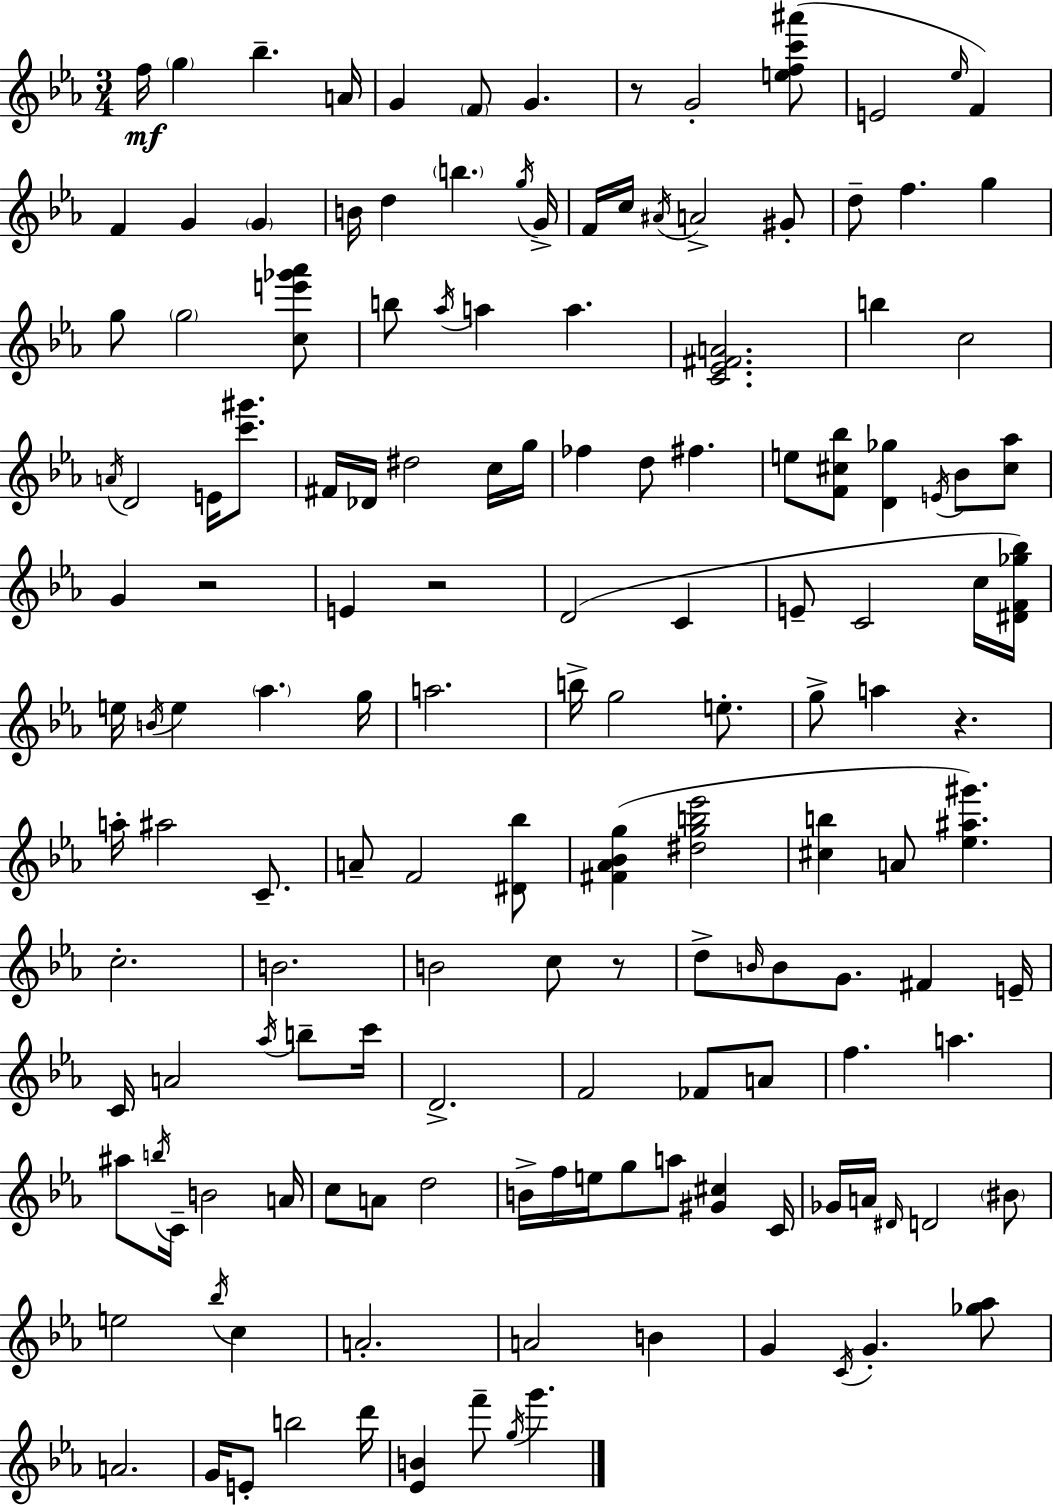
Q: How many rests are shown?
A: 5